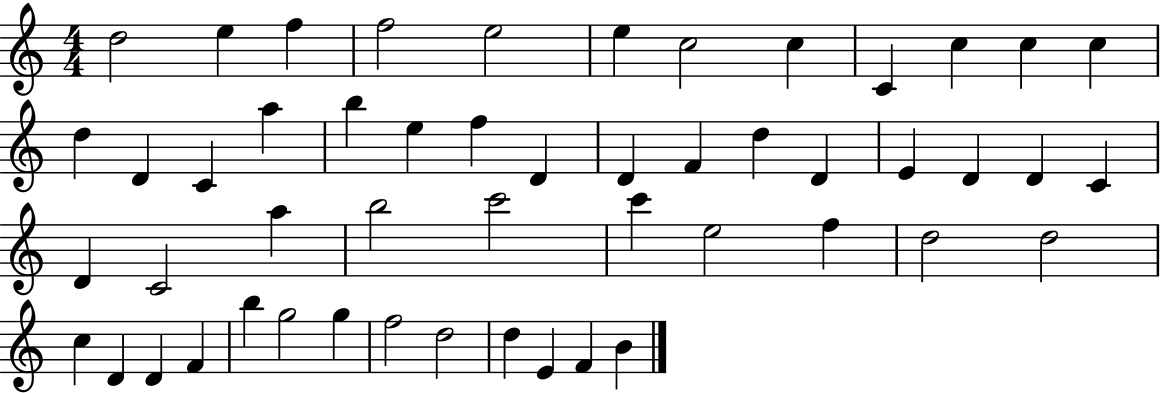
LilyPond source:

{
  \clef treble
  \numericTimeSignature
  \time 4/4
  \key c \major
  d''2 e''4 f''4 | f''2 e''2 | e''4 c''2 c''4 | c'4 c''4 c''4 c''4 | \break d''4 d'4 c'4 a''4 | b''4 e''4 f''4 d'4 | d'4 f'4 d''4 d'4 | e'4 d'4 d'4 c'4 | \break d'4 c'2 a''4 | b''2 c'''2 | c'''4 e''2 f''4 | d''2 d''2 | \break c''4 d'4 d'4 f'4 | b''4 g''2 g''4 | f''2 d''2 | d''4 e'4 f'4 b'4 | \break \bar "|."
}